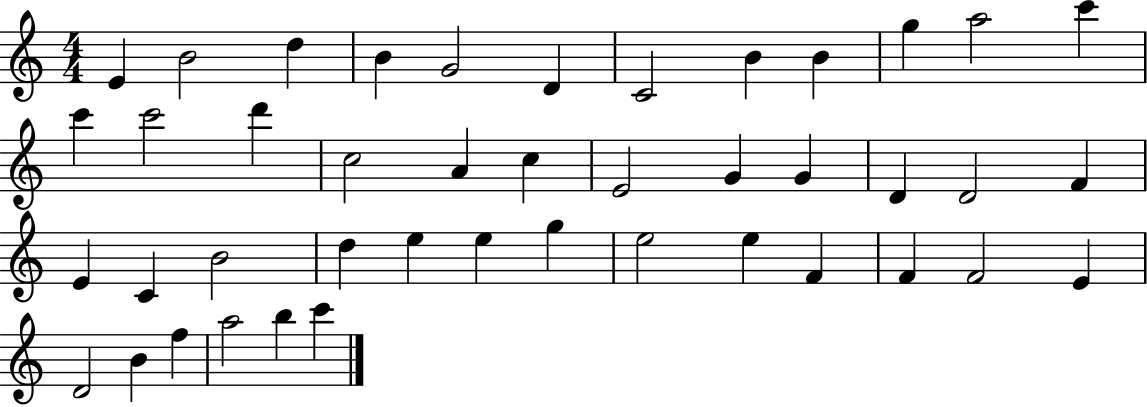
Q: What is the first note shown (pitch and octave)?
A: E4